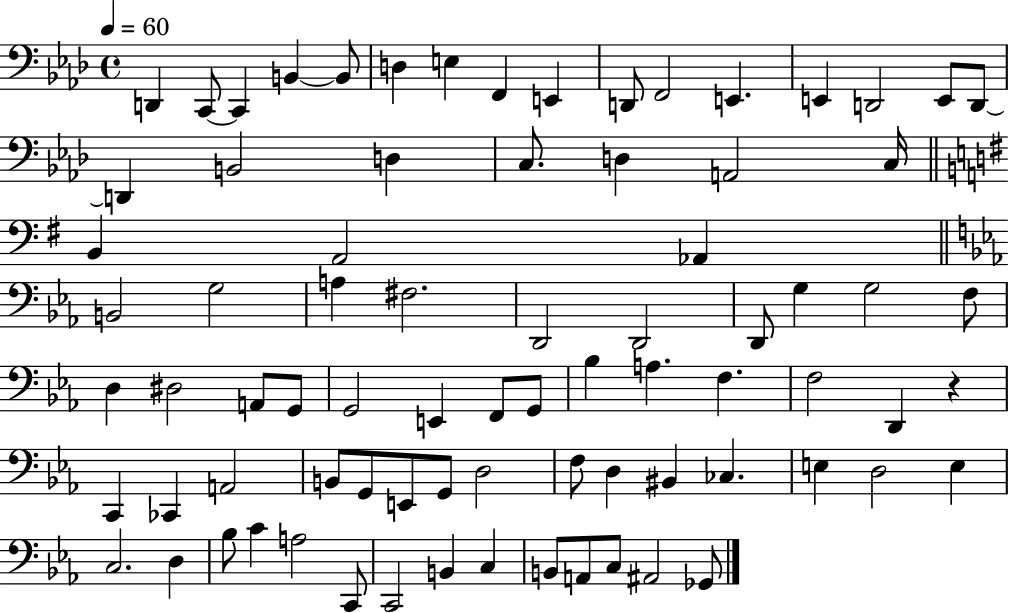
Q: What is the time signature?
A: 4/4